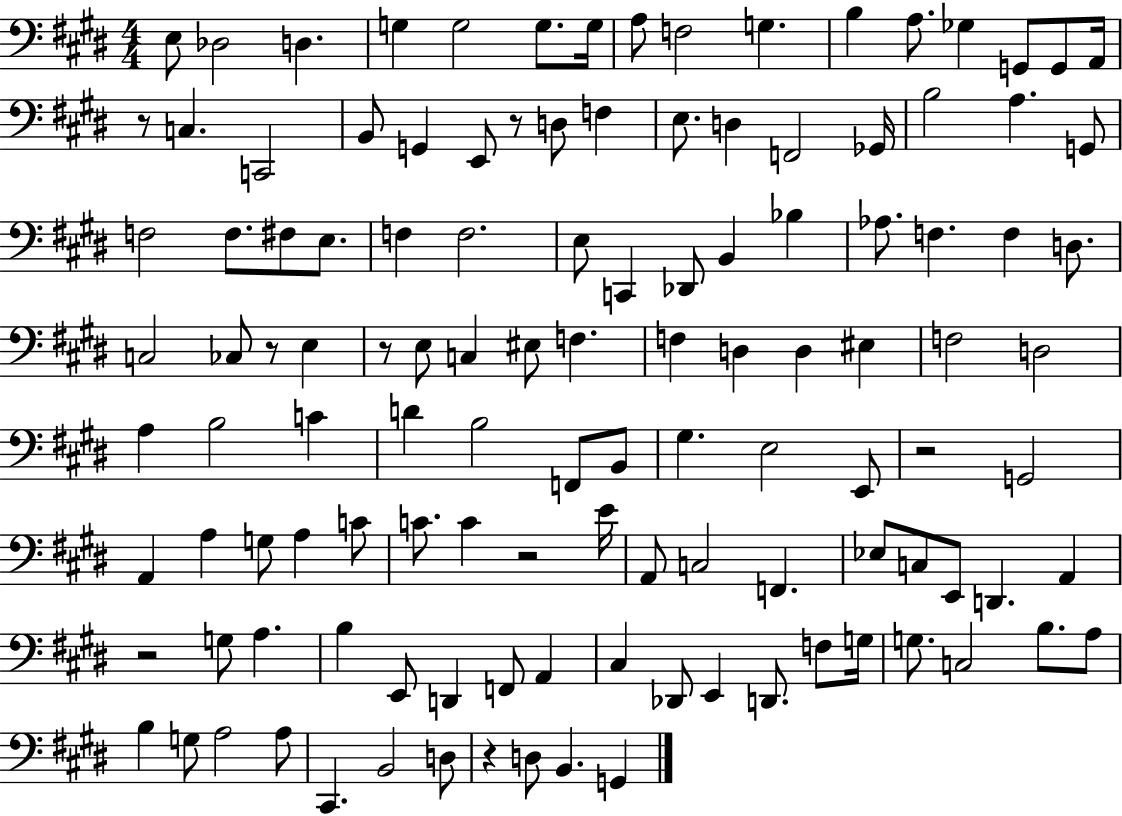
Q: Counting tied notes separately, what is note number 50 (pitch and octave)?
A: C3